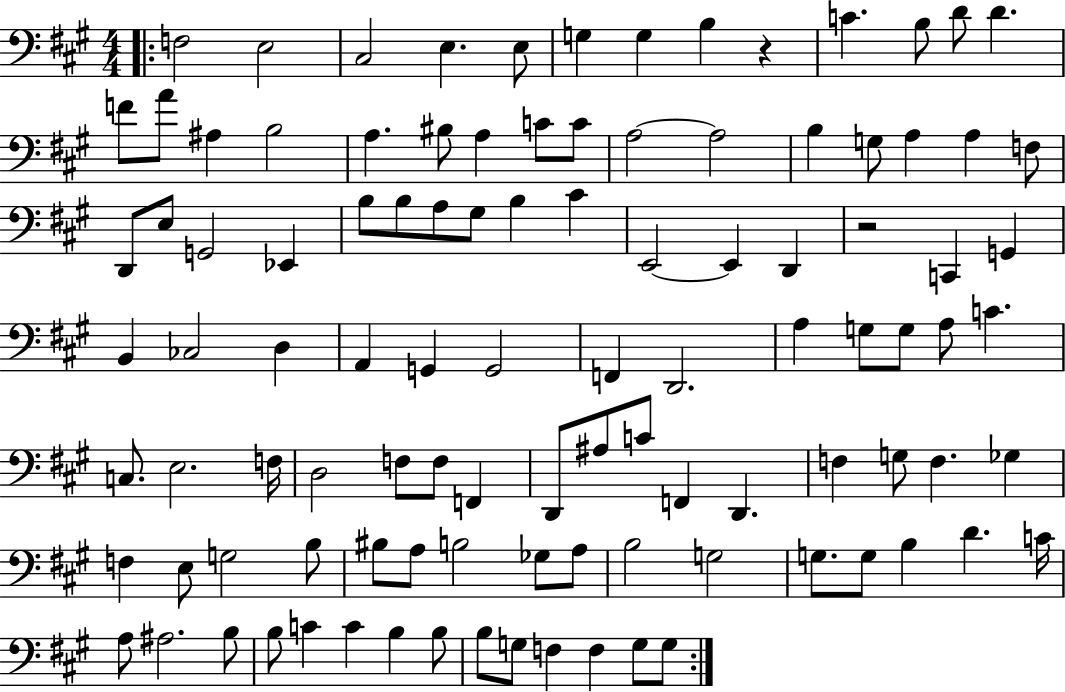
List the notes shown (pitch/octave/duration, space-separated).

F3/h E3/h C#3/h E3/q. E3/e G3/q G3/q B3/q R/q C4/q. B3/e D4/e D4/q. F4/e A4/e A#3/q B3/h A3/q. B#3/e A3/q C4/e C4/e A3/h A3/h B3/q G3/e A3/q A3/q F3/e D2/e E3/e G2/h Eb2/q B3/e B3/e A3/e G#3/e B3/q C#4/q E2/h E2/q D2/q R/h C2/q G2/q B2/q Cb3/h D3/q A2/q G2/q G2/h F2/q D2/h. A3/q G3/e G3/e A3/e C4/q. C3/e. E3/h. F3/s D3/h F3/e F3/e F2/q D2/e A#3/e C4/e F2/q D2/q. F3/q G3/e F3/q. Gb3/q F3/q E3/e G3/h B3/e B#3/e A3/e B3/h Gb3/e A3/e B3/h G3/h G3/e. G3/e B3/q D4/q. C4/s A3/e A#3/h. B3/e B3/e C4/q C4/q B3/q B3/e B3/e G3/e F3/q F3/q G3/e G3/e